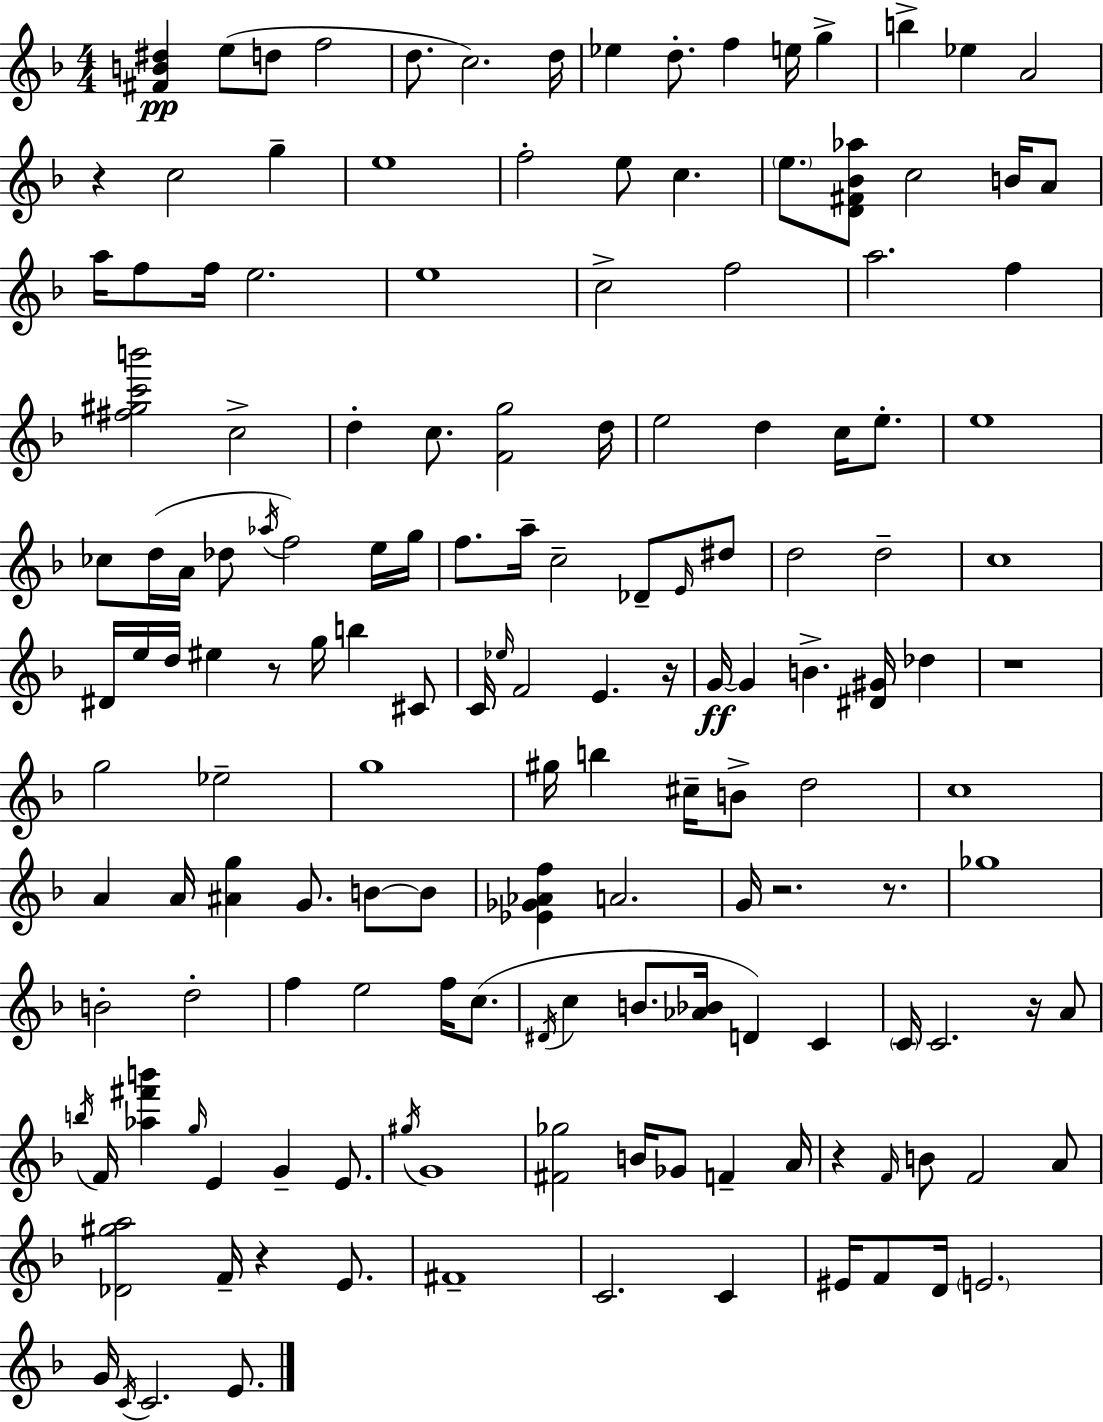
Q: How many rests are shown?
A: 9